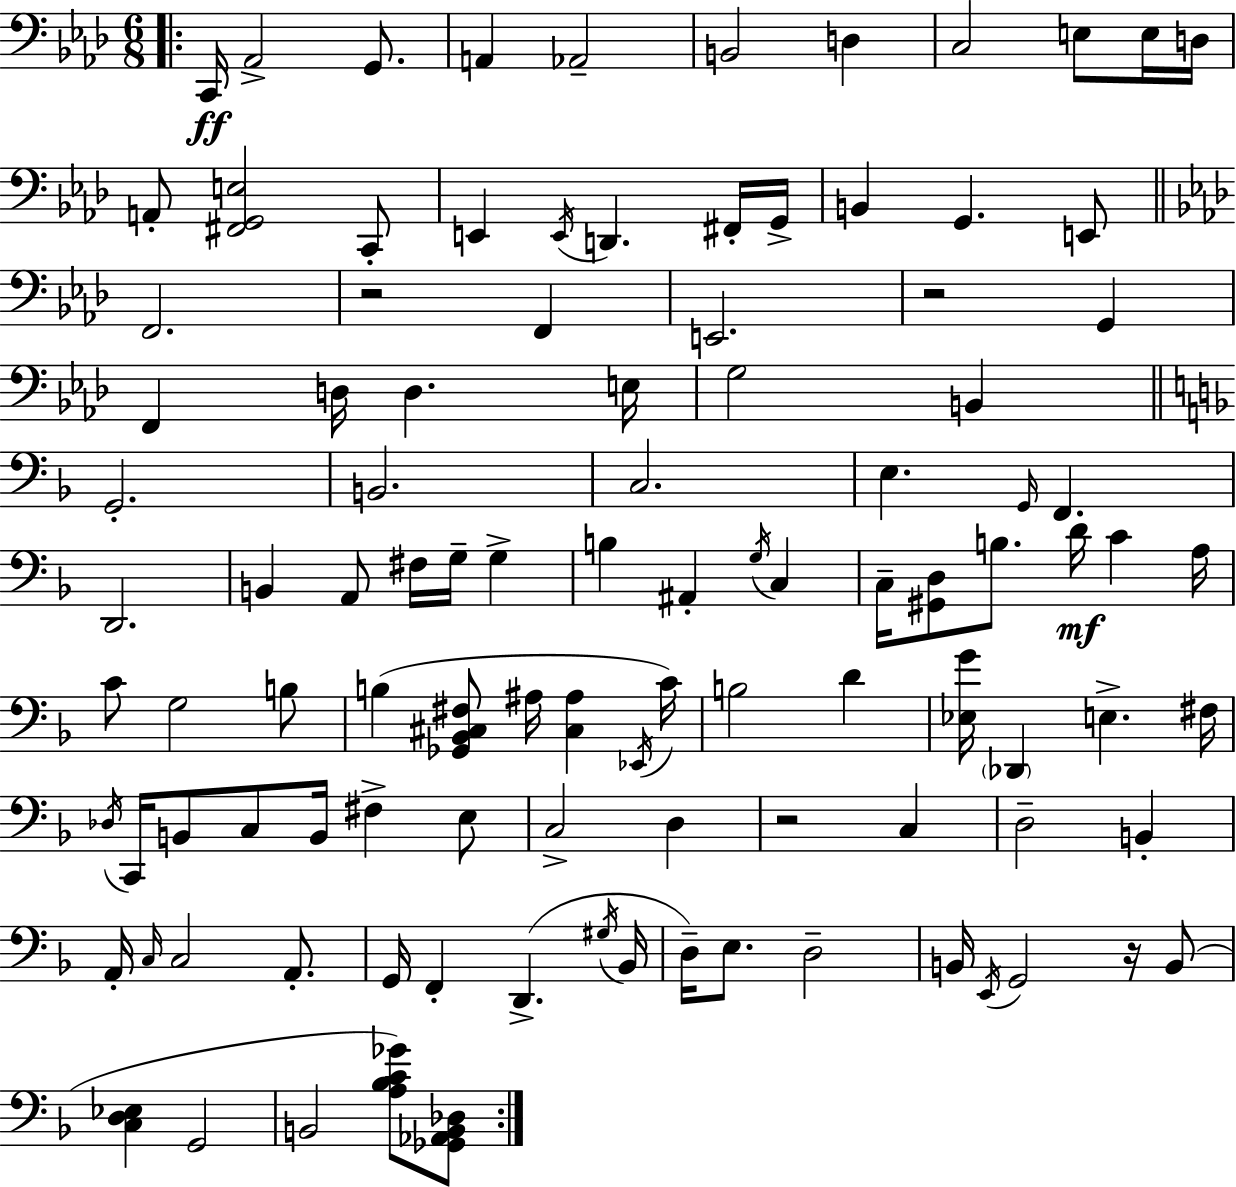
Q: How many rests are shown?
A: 4